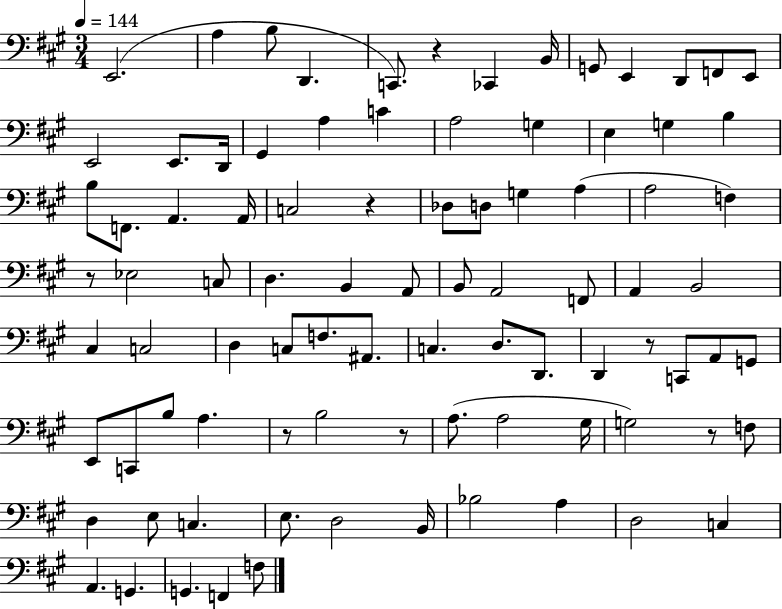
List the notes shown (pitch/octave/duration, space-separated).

E2/h. A3/q B3/e D2/q. C2/e. R/q Cb2/q B2/s G2/e E2/q D2/e F2/e E2/e E2/h E2/e. D2/s G#2/q A3/q C4/q A3/h G3/q E3/q G3/q B3/q B3/e F2/e. A2/q. A2/s C3/h R/q Db3/e D3/e G3/q A3/q A3/h F3/q R/e Eb3/h C3/e D3/q. B2/q A2/e B2/e A2/h F2/e A2/q B2/h C#3/q C3/h D3/q C3/e F3/e. A#2/e. C3/q. D3/e. D2/e. D2/q R/e C2/e A2/e G2/e E2/e C2/e B3/e A3/q. R/e B3/h R/e A3/e. A3/h G#3/s G3/h R/e F3/e D3/q E3/e C3/q. E3/e. D3/h B2/s Bb3/h A3/q D3/h C3/q A2/q. G2/q. G2/q. F2/q F3/e